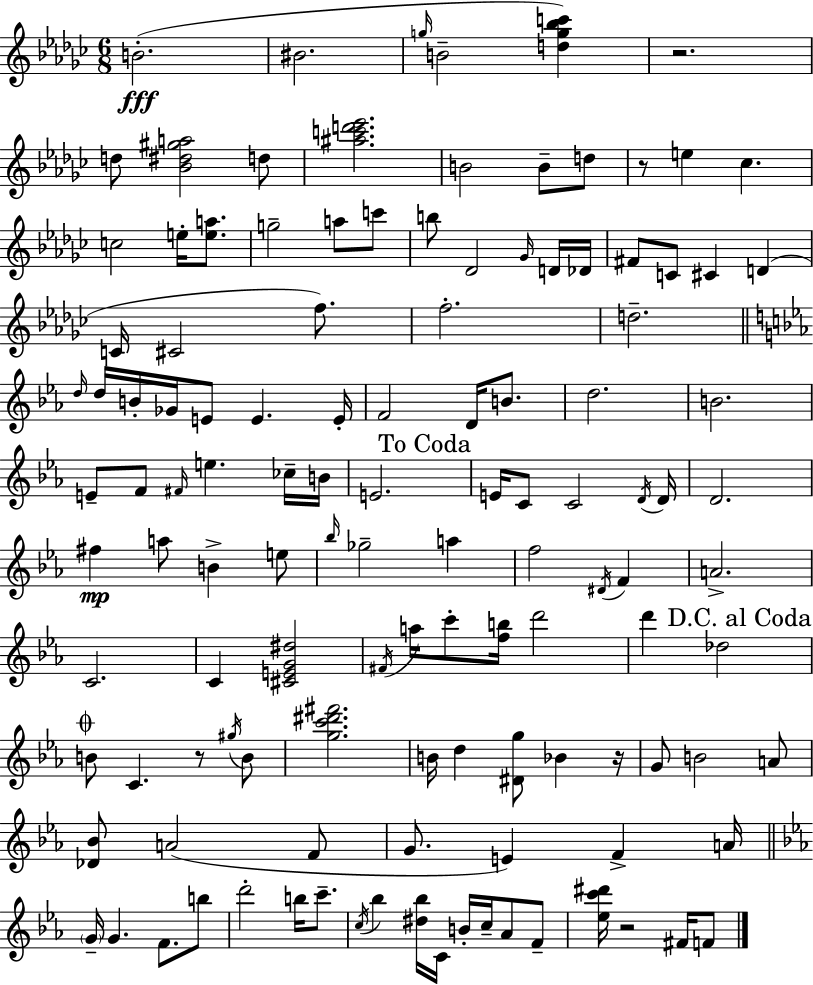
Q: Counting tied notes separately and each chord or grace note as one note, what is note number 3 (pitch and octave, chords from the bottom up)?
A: G5